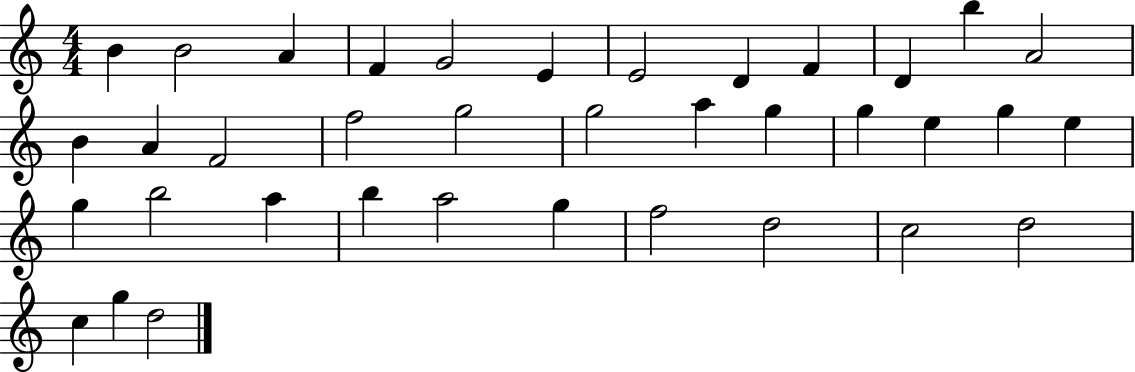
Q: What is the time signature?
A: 4/4